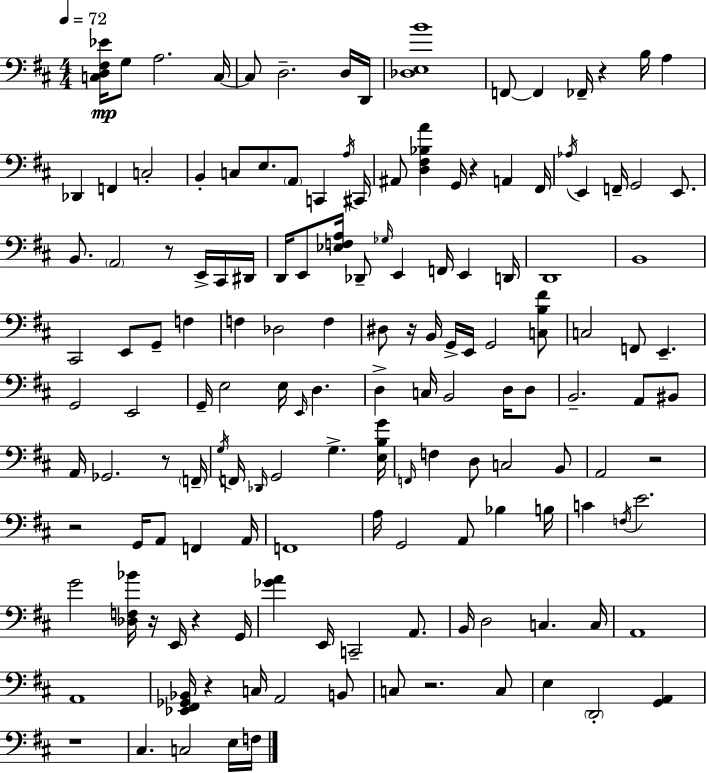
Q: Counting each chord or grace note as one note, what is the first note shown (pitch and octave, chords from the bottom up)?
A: [C3,D3,F#3,Eb4]